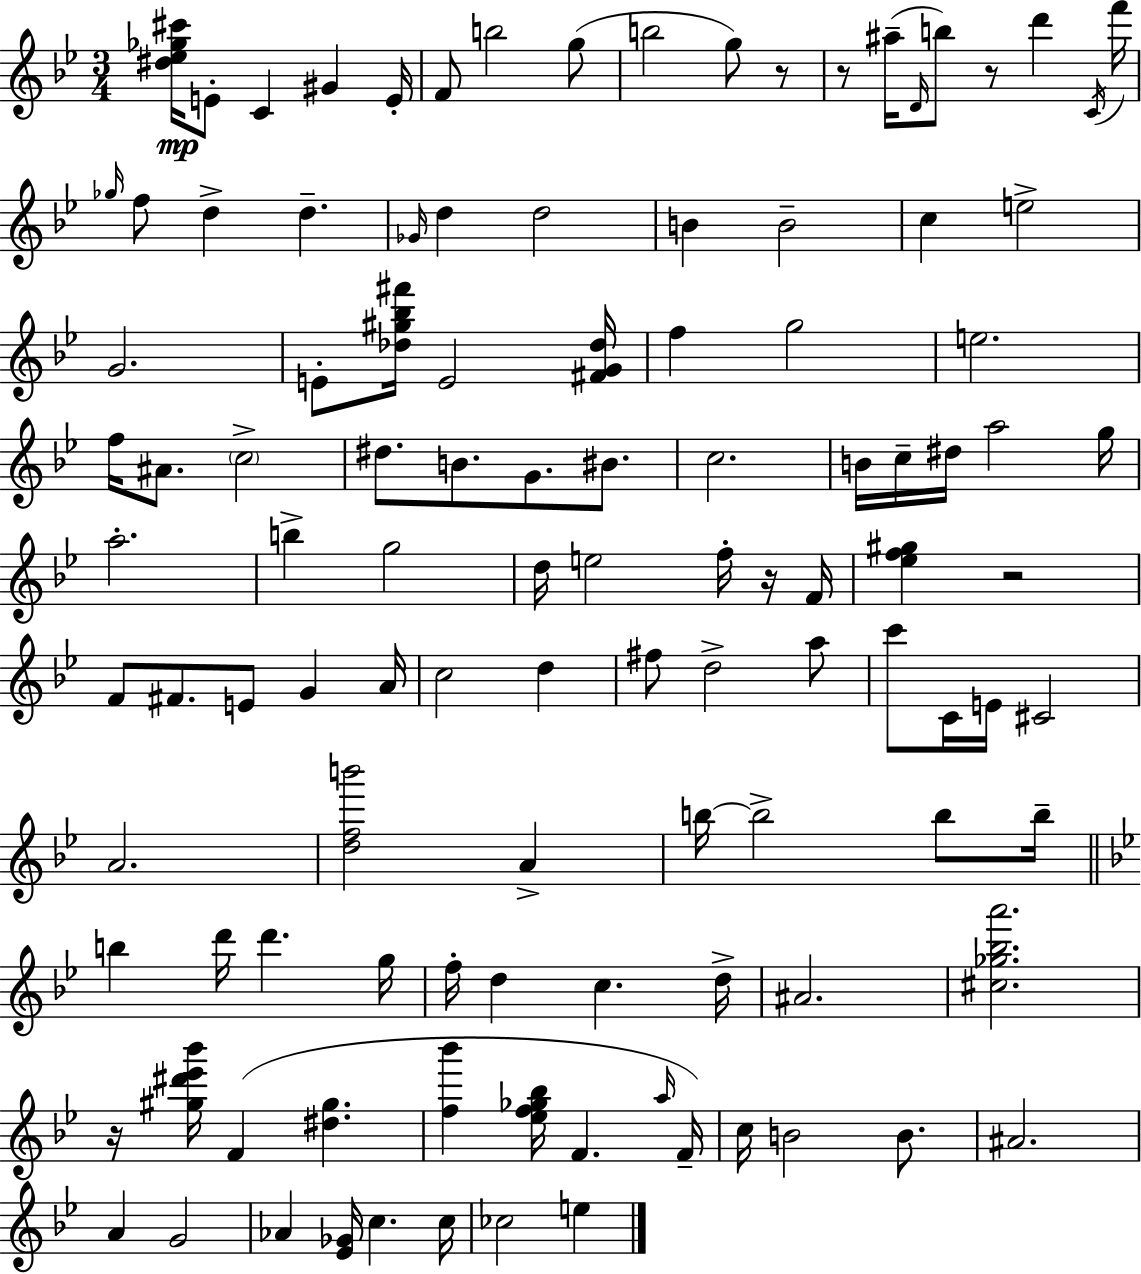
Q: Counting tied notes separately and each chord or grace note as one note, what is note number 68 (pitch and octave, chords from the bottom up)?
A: C4